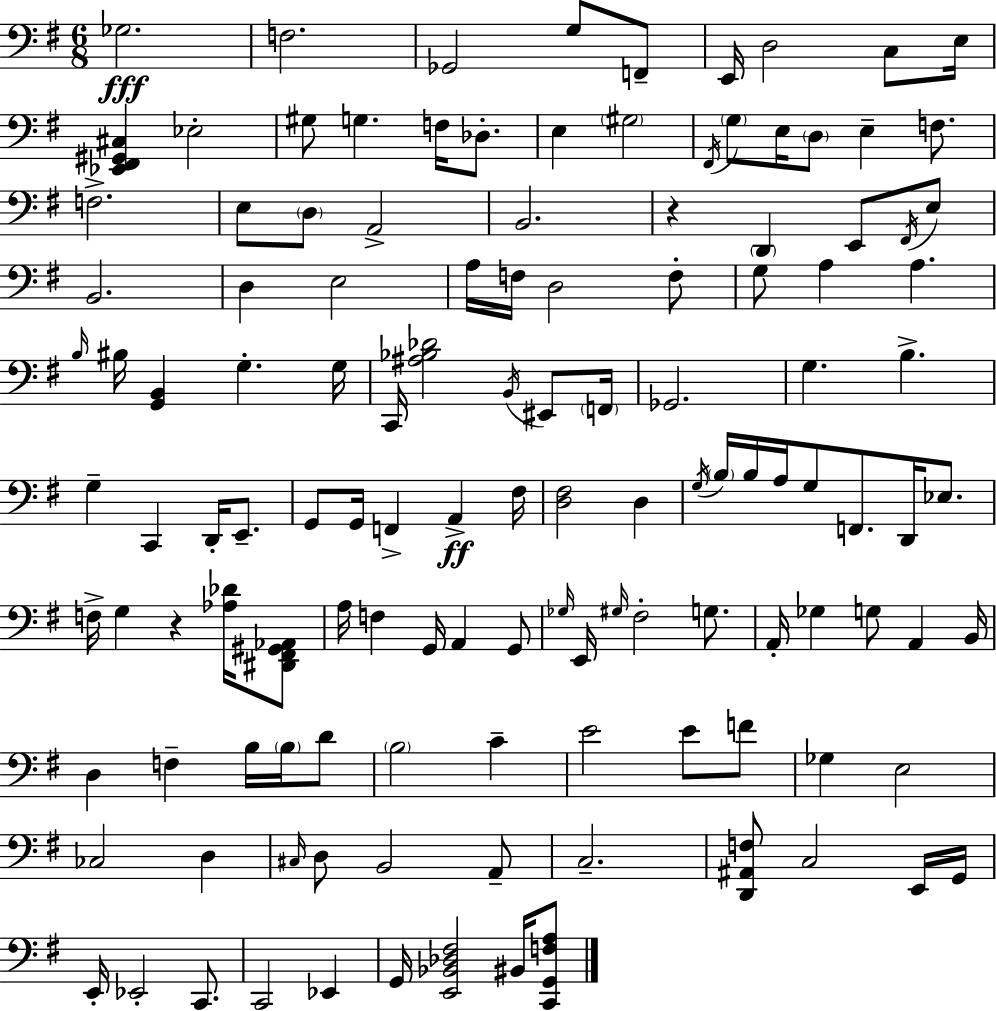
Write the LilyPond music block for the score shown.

{
  \clef bass
  \numericTimeSignature
  \time 6/8
  \key e \minor
  ges2.\fff | f2. | ges,2 g8 f,8-- | e,16 d2 c8 e16 | \break <ees, fis, gis, cis>4 ees2-. | gis8 g4. f16 des8.-. | e4 \parenthesize gis2 | \acciaccatura { fis,16 } \parenthesize g8 e16 \parenthesize d8 e4-- f8. | \break f2.-> | e8 \parenthesize d8 a,2-> | b,2. | r4 \parenthesize d,4 e,8 \acciaccatura { fis,16 } e8 | \break b,2. | d4 e2 | a16 f16 d2 f8-. | g8 a4 a4. | \break \grace { b16 } bis16 <g, b,>4 g4.-. g16 | c,16 <ais bes des'>2 \acciaccatura { b,16 } eis,8 \parenthesize f,16 | ges,2. | g4. b4.-> | \break g4-- c,4 d,16-. e,8.-- | g,8 g,16 f,4-> a,4->\ff fis16 | <d fis>2 d4 | \acciaccatura { g16 } \parenthesize b16 b16 a16 g8 f,8. d,16 ees8. | \break f16-> g4 r4 <aes des'>16 <dis, fis, gis, aes,>8 | a16 f4 g,16 a,4 g,8 | \grace { ges16 } e,16 \grace { gis16 } fis2-. g8. | a,16-. ges4 g8 a,4 b,16 | \break d4 f4-- b16 \parenthesize b16 d'8 | \parenthesize b2 c'4-- | e'2 e'8 f'8 | ges4 e2 | \break ces2 d4 | \grace { cis16 } d8 b,2 a,8-- | c2.-- | <d, ais, f>8 c2 e,16 g,16 | \break e,16-. ees,2-. c,8. | c,2 ees,4 | g,16 <e, bes, des fis>2 bis,16 <c, g, f a>8 | \bar "|."
}